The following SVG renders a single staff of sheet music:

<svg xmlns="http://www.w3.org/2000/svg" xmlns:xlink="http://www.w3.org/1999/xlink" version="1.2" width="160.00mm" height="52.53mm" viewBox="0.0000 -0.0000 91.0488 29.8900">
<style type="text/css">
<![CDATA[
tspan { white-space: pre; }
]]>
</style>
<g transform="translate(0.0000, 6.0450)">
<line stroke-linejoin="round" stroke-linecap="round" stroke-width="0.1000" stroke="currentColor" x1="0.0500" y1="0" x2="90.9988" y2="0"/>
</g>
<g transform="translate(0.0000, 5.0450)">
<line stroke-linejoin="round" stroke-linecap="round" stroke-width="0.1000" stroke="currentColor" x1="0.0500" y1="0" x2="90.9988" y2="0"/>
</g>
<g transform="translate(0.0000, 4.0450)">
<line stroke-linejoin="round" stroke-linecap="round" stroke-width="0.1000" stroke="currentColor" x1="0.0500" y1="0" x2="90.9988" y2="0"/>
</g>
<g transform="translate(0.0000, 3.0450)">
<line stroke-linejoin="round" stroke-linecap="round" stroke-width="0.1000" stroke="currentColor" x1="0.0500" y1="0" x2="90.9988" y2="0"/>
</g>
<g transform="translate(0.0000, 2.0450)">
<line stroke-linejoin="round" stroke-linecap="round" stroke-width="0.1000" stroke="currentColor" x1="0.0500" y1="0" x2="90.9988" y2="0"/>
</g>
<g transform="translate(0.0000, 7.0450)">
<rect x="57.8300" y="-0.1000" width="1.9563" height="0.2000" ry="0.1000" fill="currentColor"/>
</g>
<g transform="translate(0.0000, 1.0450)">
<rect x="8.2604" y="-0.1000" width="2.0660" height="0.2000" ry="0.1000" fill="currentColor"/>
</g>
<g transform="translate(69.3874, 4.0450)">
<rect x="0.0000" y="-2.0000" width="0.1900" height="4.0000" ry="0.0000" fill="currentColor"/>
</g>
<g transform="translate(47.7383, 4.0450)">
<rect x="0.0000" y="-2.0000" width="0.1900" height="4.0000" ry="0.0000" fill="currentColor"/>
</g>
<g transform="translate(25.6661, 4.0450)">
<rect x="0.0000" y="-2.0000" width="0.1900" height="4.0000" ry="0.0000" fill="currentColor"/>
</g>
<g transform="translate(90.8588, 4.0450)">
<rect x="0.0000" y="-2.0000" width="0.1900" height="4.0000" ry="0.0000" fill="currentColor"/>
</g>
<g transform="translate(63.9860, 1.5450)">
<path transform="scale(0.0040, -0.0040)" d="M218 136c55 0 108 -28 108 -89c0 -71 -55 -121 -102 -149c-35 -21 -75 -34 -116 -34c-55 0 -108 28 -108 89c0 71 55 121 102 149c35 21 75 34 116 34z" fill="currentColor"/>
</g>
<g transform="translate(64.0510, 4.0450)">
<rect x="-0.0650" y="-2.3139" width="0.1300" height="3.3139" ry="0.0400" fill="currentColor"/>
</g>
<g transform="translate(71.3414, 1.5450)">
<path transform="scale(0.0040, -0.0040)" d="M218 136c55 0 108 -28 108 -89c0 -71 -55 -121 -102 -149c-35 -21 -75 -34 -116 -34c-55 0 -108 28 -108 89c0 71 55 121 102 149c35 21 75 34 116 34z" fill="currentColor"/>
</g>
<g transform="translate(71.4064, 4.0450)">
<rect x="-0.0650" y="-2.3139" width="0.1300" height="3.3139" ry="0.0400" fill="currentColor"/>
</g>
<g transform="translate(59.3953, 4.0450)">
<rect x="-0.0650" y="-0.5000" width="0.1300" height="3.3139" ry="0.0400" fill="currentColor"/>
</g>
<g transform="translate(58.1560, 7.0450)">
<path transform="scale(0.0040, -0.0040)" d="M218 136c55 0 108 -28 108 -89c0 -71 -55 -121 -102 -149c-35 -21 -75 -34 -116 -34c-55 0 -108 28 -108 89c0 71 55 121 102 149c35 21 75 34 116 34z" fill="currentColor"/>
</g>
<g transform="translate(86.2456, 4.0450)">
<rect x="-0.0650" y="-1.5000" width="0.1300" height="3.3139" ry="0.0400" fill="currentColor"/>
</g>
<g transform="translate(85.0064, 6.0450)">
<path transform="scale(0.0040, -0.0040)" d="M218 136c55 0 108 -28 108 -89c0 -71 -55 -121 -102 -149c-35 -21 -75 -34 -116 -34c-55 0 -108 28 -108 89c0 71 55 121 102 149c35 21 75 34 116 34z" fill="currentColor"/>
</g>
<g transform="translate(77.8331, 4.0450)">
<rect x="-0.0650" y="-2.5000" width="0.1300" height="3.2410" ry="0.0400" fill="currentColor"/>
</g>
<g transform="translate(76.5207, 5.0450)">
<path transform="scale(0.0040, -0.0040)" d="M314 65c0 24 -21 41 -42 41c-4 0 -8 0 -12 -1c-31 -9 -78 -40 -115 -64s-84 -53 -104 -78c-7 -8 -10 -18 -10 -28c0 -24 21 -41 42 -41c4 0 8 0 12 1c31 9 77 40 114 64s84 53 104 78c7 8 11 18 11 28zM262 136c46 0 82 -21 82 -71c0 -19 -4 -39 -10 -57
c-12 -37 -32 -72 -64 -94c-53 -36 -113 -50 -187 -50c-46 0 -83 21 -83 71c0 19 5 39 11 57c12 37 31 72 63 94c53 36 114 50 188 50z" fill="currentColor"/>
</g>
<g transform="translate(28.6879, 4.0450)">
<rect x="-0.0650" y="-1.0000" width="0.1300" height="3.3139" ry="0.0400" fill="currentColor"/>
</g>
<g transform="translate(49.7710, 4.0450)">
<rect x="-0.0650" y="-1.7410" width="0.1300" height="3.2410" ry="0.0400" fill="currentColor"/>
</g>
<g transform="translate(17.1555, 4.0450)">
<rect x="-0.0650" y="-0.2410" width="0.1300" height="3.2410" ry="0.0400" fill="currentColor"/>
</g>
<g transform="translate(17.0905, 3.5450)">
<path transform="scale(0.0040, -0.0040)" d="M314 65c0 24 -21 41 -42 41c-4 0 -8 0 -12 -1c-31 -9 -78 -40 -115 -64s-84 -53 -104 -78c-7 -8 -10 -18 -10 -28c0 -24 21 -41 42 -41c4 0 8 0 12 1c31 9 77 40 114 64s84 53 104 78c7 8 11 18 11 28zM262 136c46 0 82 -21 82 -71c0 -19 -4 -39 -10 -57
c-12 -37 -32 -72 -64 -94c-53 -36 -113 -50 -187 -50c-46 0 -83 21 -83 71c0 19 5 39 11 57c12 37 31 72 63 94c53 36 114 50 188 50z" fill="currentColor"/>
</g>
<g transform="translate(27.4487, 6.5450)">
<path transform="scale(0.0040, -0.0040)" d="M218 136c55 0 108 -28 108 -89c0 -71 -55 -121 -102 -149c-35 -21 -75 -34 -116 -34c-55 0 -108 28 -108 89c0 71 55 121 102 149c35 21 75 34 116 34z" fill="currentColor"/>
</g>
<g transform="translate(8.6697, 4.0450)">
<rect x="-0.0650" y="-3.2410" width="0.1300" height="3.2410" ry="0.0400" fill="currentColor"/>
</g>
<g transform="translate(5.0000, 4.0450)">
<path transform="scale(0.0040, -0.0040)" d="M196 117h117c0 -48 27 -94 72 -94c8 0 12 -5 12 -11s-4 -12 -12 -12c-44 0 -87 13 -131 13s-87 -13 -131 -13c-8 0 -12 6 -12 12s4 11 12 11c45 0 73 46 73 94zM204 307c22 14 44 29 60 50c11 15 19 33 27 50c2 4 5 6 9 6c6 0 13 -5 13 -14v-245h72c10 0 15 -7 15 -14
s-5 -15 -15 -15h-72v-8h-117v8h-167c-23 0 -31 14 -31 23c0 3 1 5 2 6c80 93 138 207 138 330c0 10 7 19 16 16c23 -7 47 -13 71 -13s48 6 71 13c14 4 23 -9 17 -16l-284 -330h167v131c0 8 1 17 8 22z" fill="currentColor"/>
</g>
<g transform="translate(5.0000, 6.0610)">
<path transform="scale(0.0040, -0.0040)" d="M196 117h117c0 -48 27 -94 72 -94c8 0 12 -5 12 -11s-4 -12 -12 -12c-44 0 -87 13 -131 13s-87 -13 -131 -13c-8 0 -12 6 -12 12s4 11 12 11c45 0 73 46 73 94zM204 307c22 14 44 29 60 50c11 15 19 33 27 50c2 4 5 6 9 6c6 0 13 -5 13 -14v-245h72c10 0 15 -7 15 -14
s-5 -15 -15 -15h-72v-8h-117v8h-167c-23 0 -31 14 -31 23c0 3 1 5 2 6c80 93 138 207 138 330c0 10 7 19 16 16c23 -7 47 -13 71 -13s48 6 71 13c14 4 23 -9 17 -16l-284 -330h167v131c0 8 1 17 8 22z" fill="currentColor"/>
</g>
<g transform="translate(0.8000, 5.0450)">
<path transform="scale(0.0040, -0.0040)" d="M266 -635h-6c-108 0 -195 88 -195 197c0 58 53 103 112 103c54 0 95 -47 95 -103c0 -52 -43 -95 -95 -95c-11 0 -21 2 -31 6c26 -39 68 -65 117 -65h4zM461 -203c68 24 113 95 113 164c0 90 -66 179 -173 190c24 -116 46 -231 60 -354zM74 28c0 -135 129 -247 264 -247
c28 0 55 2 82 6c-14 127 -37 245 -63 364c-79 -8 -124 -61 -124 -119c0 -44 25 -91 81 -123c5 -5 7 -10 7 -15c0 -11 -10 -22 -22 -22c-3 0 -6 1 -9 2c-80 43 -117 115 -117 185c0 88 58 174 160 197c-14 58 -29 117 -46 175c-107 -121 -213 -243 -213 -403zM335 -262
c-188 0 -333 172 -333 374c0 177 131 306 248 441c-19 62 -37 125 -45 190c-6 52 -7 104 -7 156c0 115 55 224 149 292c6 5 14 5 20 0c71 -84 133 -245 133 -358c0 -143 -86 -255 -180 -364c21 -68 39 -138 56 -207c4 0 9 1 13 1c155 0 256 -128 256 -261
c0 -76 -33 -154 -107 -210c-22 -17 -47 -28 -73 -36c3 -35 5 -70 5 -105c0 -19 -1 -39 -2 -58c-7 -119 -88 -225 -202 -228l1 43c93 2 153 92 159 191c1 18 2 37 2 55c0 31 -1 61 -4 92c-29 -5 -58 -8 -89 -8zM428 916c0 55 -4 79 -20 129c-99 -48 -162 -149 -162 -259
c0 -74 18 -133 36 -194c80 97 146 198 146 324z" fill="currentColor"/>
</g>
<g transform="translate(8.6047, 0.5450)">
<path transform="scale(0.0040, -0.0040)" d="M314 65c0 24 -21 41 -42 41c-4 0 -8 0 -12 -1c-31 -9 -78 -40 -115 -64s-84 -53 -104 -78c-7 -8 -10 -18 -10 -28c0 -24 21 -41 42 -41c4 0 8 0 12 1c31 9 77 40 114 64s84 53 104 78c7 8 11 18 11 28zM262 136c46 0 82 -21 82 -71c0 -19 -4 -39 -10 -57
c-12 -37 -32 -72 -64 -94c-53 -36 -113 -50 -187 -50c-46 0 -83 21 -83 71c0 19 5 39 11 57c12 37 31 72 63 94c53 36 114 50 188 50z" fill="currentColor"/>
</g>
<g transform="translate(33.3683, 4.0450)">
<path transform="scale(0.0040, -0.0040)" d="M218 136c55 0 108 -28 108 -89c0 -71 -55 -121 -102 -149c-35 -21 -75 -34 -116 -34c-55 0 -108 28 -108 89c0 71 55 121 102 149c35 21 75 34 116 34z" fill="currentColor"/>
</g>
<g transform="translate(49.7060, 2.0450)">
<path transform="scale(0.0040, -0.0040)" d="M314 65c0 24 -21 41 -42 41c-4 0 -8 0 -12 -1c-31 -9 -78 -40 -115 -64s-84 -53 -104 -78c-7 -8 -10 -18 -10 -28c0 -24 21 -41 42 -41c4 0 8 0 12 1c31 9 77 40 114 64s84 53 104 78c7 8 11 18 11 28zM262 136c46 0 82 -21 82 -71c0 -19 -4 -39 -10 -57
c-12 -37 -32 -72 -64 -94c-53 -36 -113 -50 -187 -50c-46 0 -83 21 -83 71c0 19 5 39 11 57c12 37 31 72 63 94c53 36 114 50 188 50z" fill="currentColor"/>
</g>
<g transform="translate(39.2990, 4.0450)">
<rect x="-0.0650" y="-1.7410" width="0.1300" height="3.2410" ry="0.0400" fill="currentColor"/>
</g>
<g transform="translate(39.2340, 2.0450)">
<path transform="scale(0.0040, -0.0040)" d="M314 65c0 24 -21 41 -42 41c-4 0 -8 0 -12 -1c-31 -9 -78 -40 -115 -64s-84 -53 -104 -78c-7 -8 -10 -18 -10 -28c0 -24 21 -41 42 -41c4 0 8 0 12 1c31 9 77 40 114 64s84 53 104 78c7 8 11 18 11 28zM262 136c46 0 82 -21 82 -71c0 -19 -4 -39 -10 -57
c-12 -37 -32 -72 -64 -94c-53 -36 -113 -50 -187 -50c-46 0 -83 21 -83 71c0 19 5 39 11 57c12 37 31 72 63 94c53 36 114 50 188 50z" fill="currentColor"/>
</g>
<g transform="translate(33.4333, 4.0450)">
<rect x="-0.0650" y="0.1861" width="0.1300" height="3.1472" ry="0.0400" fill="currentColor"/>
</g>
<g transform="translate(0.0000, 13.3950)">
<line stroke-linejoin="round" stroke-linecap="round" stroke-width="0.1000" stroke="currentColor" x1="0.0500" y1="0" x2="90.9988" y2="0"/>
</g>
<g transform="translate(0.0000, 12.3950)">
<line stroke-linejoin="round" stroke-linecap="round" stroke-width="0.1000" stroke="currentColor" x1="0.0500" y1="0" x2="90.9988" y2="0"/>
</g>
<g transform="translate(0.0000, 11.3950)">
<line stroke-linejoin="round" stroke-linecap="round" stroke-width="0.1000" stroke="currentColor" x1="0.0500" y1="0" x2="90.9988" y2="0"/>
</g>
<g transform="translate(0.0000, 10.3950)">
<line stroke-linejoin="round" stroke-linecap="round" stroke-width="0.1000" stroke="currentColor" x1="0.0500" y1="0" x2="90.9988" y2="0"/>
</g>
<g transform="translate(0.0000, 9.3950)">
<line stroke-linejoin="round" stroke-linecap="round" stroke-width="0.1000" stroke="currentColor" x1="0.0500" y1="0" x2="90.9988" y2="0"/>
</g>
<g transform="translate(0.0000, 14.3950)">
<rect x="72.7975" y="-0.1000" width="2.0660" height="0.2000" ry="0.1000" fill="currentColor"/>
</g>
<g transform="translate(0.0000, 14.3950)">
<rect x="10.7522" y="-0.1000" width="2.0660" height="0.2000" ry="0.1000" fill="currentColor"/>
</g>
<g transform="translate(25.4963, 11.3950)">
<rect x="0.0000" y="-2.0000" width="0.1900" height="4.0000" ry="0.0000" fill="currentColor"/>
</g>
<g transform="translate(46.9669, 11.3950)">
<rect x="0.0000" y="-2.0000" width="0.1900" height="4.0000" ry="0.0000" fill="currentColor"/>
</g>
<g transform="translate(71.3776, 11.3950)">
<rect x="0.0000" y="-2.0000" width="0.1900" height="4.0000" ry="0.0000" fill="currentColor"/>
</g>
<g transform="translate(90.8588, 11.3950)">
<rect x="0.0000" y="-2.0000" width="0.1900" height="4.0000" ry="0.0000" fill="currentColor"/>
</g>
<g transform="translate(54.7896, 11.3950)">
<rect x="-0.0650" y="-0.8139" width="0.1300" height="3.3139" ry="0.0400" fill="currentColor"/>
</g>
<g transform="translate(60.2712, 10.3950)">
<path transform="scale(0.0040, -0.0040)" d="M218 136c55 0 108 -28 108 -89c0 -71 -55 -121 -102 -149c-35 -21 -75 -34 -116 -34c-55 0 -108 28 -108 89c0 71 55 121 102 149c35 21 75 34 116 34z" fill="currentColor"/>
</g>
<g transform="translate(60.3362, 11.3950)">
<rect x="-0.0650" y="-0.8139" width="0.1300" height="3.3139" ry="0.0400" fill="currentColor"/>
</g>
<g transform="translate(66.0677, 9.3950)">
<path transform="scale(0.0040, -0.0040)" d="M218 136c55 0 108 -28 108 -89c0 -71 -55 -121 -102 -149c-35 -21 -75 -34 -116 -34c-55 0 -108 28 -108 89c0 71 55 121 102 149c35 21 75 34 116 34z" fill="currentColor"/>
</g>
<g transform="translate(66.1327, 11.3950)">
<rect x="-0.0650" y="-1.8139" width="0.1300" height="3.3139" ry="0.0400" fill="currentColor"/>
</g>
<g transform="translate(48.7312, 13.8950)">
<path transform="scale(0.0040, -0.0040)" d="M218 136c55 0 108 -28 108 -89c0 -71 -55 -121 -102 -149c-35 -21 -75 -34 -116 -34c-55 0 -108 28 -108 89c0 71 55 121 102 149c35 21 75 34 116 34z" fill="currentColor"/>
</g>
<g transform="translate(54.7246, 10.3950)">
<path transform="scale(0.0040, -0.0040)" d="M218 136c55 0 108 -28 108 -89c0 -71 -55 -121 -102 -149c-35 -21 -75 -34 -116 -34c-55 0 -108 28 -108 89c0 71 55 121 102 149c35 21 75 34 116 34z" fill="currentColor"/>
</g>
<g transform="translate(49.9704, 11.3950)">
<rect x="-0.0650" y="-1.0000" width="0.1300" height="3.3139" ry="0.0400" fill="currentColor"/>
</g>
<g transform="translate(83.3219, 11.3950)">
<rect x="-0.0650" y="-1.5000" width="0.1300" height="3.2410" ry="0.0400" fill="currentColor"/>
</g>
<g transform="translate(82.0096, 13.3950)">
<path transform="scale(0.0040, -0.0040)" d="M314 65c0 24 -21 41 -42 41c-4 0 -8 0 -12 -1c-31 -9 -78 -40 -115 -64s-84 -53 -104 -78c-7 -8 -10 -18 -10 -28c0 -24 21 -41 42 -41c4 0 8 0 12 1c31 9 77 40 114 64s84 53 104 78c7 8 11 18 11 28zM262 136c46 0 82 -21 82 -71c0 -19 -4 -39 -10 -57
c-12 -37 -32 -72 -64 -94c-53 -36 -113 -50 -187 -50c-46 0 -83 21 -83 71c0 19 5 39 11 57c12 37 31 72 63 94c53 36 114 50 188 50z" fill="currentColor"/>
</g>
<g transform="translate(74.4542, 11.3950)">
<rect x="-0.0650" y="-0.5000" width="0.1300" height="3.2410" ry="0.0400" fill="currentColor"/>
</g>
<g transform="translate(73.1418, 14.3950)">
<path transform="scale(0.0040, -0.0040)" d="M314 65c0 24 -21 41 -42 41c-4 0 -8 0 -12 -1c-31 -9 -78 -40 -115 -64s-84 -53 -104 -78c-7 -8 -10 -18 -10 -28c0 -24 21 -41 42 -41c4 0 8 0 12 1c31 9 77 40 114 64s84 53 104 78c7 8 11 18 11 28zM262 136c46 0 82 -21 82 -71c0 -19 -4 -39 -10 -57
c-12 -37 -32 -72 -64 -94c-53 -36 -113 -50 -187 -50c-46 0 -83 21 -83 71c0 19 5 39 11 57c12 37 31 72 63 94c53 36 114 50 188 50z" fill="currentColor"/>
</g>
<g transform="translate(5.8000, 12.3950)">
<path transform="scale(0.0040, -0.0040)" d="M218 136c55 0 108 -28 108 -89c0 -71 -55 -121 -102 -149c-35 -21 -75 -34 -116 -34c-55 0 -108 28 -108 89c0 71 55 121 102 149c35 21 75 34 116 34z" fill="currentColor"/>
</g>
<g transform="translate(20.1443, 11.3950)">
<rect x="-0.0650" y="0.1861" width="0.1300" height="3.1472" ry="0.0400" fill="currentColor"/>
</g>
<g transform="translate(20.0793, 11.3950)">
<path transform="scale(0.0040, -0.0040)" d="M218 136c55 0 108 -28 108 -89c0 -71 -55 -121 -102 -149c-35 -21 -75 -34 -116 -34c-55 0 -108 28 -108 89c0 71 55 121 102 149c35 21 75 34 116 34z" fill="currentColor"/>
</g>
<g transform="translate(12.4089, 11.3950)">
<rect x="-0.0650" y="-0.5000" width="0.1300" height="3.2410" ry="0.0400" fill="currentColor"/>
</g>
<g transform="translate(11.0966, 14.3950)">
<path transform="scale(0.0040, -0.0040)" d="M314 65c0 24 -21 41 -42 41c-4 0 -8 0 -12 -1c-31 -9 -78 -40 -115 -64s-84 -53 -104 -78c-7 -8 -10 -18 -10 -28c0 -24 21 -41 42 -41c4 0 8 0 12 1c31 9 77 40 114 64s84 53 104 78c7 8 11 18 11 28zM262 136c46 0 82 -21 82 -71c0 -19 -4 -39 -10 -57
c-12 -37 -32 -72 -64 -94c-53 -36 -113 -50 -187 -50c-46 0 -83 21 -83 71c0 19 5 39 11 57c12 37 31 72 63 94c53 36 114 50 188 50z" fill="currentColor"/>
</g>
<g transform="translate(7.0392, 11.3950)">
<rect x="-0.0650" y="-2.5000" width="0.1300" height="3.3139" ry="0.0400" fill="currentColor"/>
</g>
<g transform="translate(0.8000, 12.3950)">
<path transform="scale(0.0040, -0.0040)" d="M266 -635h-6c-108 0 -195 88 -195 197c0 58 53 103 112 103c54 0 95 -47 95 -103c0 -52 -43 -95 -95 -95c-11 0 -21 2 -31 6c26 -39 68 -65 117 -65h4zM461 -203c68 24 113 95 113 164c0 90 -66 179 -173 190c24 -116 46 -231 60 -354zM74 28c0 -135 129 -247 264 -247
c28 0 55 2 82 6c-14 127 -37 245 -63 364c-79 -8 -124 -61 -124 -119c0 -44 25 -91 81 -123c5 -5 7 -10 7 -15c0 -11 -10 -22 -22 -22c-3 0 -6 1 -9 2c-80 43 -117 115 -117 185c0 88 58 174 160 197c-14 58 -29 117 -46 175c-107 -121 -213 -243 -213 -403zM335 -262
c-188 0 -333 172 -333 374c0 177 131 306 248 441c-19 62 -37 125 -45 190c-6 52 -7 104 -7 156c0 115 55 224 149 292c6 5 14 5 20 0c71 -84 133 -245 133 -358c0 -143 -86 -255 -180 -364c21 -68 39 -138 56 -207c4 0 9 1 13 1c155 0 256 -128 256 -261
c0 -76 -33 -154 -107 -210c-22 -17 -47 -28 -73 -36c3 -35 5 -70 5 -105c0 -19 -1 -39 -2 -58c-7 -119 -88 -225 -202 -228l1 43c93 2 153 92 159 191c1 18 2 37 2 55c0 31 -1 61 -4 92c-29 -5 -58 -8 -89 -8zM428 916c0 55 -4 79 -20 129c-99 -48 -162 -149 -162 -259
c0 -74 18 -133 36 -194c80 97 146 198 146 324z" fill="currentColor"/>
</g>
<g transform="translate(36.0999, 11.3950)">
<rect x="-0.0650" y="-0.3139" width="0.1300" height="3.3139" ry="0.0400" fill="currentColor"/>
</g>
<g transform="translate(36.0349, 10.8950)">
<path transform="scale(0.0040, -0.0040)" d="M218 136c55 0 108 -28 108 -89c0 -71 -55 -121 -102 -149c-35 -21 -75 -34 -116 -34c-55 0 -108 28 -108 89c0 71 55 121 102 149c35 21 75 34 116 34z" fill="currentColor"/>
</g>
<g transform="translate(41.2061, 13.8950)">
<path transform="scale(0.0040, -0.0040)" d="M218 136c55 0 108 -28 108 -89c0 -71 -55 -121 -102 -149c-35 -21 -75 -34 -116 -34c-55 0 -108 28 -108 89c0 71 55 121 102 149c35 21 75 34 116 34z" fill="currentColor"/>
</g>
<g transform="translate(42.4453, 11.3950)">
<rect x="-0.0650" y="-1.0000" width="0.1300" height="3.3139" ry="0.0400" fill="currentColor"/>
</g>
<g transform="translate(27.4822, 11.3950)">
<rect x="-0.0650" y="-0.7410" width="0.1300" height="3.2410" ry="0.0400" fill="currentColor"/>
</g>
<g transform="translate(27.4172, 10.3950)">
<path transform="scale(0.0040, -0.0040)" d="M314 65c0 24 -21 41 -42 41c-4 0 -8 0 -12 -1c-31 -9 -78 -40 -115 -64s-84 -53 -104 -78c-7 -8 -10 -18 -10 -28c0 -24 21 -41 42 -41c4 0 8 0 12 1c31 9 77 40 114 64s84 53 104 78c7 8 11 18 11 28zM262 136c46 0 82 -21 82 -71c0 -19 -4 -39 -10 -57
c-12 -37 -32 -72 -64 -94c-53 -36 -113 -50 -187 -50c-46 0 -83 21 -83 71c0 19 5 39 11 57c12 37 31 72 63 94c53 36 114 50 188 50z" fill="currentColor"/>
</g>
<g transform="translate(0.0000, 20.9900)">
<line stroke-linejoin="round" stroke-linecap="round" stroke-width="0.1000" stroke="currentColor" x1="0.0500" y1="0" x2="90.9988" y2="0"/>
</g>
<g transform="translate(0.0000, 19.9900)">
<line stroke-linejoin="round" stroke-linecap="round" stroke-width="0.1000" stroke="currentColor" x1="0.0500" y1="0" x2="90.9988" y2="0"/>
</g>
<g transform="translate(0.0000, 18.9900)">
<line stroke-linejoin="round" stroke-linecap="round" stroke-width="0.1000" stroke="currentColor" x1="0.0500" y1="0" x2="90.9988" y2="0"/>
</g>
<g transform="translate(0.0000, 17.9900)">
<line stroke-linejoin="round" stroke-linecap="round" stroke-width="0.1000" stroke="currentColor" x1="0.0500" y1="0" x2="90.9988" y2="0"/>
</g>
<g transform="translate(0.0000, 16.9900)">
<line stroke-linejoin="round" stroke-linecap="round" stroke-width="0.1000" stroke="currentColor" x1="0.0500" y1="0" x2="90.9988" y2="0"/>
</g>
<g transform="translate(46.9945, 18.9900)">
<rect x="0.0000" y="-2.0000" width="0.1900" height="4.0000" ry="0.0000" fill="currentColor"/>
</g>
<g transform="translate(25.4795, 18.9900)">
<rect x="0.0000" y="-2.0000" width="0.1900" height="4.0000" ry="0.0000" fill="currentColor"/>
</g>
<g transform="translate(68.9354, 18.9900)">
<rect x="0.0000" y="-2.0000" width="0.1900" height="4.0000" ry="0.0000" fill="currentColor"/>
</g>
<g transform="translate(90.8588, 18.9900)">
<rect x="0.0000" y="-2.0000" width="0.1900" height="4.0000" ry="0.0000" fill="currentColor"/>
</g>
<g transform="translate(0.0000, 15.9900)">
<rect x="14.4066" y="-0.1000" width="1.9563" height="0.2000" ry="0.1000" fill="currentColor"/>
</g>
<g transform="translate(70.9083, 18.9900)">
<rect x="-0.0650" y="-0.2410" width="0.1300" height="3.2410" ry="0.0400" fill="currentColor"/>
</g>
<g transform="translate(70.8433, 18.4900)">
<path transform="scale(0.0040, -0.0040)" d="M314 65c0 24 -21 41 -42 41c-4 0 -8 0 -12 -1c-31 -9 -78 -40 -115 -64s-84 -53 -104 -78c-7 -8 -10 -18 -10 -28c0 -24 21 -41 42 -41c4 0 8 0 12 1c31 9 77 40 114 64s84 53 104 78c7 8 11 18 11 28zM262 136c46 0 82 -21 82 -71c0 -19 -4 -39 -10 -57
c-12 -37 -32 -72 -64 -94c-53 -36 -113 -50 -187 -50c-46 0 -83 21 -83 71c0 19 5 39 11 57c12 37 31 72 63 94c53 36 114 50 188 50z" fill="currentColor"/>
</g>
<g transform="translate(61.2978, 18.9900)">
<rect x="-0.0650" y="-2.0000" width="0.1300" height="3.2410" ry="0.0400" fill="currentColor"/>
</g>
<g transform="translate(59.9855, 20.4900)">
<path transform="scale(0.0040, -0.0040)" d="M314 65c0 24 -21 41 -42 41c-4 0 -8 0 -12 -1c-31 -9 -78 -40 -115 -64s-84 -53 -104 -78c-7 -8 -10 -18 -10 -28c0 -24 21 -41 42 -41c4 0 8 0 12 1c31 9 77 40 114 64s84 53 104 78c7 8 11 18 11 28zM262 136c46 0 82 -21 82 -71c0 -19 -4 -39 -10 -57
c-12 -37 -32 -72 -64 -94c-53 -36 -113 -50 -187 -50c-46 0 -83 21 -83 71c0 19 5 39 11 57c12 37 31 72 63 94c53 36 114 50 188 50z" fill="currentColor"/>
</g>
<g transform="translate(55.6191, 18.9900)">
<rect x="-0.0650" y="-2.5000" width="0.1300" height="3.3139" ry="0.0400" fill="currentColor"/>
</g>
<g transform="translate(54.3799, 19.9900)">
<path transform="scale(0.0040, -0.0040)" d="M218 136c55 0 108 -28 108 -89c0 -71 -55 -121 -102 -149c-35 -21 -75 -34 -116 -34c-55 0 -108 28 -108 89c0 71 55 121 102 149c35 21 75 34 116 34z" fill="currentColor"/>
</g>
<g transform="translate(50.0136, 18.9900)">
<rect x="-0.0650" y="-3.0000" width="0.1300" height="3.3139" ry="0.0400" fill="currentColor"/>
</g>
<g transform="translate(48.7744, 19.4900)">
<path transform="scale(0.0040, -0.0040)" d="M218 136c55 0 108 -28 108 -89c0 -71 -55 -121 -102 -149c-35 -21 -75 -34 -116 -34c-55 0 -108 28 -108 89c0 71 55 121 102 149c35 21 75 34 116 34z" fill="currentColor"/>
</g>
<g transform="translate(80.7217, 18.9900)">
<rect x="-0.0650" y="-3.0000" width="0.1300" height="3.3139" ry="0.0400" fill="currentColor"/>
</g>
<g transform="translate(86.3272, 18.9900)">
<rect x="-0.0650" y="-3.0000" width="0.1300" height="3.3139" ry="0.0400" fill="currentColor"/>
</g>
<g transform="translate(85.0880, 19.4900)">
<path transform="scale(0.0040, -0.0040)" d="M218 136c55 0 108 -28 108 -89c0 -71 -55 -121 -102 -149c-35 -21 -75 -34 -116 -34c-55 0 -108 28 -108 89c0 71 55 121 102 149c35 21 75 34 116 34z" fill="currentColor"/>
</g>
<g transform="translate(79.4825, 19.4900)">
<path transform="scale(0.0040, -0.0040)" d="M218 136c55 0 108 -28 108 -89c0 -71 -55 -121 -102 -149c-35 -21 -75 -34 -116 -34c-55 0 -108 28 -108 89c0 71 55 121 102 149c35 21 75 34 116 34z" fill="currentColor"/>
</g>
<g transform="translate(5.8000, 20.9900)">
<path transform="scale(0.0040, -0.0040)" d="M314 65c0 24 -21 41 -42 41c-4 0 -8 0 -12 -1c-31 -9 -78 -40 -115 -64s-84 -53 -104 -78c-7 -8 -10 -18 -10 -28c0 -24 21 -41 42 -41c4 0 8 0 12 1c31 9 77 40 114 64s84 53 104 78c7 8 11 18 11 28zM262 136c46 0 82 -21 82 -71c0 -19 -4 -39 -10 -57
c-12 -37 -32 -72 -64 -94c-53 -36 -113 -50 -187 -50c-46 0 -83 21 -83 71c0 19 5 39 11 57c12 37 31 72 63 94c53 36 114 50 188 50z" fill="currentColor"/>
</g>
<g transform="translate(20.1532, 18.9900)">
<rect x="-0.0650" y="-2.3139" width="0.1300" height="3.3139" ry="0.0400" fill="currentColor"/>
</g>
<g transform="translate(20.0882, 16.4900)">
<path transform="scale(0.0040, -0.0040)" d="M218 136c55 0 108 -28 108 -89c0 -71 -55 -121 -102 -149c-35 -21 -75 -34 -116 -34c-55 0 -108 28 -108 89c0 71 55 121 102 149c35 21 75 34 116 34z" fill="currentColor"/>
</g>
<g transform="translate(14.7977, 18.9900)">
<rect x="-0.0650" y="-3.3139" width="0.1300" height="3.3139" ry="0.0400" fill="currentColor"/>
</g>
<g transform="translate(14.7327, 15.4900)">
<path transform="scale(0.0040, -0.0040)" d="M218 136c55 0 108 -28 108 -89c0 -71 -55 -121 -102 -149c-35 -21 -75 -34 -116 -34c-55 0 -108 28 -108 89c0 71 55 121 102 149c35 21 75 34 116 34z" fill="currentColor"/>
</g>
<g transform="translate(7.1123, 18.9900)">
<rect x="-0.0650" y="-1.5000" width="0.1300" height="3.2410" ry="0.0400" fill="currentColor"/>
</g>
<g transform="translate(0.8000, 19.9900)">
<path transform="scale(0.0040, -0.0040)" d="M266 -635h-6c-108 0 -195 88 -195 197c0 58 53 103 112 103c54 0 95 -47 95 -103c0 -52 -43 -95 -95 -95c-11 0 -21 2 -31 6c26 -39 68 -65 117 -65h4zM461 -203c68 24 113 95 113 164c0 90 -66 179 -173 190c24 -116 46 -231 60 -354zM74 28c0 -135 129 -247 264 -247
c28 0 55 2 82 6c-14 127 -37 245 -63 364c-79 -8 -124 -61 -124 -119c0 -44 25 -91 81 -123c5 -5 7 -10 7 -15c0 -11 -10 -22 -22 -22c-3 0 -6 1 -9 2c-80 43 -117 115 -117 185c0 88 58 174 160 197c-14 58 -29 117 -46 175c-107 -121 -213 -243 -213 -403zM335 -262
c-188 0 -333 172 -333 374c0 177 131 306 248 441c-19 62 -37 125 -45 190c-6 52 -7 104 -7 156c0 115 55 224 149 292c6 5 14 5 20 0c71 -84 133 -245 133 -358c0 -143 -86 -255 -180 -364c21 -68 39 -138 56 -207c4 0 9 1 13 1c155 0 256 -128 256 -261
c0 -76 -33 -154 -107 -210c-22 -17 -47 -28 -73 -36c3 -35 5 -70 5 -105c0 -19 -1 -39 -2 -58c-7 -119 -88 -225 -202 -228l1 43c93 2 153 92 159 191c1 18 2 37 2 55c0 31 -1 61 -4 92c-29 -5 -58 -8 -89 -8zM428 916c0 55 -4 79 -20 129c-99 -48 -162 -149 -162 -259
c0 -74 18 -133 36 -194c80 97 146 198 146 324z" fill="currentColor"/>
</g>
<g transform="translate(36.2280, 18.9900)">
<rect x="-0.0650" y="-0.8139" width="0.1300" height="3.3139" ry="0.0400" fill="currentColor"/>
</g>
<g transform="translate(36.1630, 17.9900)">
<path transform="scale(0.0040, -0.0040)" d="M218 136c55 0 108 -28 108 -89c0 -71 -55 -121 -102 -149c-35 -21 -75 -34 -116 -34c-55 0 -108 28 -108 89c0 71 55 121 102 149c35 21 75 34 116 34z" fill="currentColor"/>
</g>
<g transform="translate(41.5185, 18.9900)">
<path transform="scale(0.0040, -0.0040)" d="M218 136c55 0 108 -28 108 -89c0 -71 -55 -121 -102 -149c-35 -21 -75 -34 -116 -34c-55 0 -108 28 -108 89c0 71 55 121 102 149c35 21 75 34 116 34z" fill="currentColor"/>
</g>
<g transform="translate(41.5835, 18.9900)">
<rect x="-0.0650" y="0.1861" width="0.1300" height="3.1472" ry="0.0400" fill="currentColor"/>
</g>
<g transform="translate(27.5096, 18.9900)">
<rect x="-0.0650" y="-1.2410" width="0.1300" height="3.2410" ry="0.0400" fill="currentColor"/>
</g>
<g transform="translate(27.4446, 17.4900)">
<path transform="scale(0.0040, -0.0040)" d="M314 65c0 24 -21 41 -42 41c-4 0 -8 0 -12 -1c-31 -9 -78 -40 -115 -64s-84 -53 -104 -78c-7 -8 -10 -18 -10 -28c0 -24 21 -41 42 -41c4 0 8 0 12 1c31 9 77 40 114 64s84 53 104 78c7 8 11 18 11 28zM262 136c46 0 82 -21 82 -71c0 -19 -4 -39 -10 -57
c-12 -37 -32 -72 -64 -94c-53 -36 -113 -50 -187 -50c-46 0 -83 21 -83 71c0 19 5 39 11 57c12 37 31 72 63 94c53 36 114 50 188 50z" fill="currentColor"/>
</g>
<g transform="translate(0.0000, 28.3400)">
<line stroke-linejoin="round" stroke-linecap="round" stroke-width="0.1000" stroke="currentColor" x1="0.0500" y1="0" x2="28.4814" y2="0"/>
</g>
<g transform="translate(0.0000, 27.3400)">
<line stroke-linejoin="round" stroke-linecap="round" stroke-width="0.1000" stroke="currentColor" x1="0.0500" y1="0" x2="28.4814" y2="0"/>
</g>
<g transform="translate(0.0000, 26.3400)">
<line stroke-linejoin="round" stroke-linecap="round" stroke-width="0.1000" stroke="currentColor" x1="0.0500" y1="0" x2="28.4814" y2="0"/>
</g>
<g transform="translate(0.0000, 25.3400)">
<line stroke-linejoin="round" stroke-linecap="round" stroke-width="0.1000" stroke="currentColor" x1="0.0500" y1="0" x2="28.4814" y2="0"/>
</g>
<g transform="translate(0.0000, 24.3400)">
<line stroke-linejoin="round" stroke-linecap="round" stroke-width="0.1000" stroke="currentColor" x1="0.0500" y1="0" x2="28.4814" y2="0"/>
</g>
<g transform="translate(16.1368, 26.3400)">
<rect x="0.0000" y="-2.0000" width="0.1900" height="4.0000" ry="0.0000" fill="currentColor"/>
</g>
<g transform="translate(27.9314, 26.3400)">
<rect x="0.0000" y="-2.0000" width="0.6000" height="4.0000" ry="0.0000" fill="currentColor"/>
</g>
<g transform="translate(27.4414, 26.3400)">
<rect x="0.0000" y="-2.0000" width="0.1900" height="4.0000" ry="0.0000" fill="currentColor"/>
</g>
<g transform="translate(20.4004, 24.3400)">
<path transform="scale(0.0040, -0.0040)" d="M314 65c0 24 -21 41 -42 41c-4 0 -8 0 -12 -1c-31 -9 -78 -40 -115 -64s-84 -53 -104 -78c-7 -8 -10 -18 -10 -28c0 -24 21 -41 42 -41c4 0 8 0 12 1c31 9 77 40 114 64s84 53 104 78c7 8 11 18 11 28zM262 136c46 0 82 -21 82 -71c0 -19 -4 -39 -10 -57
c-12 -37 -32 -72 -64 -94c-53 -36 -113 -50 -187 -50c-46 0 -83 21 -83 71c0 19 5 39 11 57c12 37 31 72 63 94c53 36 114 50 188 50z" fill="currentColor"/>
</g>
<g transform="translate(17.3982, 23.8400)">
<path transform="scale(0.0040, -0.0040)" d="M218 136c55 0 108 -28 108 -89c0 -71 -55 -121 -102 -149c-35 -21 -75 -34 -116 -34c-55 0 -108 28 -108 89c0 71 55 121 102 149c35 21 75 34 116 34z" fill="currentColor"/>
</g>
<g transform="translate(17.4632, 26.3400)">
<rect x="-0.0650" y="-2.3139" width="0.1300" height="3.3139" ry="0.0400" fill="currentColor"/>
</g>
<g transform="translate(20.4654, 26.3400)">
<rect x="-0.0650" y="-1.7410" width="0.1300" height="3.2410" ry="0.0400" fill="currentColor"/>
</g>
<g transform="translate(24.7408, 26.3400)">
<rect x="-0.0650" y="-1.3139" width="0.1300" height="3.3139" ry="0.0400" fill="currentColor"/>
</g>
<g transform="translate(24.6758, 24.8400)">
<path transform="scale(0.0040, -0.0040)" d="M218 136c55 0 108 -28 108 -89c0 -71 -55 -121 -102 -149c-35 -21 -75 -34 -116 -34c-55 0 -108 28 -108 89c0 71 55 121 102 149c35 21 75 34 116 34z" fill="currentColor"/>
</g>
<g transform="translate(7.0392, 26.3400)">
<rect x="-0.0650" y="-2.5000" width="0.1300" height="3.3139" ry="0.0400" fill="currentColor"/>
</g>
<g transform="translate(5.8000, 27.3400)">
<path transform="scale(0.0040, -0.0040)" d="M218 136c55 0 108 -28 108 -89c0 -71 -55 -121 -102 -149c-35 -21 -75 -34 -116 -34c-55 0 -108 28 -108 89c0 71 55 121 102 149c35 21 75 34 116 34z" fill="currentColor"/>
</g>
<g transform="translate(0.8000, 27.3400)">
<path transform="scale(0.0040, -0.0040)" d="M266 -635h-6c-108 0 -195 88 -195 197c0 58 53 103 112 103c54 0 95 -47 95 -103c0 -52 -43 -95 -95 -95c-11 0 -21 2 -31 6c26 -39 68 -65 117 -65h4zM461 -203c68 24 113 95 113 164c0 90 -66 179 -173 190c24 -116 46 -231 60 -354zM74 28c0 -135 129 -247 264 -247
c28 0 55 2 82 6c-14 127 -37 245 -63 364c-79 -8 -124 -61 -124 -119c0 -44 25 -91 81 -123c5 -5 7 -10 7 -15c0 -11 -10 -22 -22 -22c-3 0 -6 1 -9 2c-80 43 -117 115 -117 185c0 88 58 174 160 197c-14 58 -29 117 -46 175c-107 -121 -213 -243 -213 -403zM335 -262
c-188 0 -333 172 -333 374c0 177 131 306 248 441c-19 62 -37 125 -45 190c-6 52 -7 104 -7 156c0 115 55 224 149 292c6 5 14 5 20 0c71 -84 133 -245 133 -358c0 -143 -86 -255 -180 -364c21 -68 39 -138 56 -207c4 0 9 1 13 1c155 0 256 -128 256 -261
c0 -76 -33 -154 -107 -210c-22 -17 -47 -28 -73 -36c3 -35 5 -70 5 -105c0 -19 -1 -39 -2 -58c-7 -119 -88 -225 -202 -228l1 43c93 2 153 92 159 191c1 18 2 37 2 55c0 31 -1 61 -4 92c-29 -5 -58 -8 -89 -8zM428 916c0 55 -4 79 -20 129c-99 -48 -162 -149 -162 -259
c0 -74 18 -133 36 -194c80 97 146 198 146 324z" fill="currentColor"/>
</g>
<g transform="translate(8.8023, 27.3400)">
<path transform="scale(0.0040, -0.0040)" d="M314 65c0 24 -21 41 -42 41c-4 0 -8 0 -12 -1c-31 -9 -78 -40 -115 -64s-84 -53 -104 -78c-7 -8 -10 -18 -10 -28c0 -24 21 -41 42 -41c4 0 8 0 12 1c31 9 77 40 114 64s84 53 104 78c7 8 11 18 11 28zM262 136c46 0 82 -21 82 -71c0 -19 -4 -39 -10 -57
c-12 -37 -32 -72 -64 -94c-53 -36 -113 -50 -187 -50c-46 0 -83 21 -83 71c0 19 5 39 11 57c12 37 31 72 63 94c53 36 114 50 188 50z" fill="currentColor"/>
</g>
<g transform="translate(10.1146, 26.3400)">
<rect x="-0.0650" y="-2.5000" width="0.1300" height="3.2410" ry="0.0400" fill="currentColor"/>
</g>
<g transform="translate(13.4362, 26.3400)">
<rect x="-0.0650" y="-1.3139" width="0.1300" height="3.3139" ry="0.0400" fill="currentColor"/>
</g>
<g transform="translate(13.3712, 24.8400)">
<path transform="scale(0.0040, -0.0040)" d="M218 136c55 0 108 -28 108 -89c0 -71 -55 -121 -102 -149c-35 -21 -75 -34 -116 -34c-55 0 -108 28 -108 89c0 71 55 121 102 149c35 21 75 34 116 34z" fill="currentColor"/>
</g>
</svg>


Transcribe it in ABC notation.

X:1
T:
M:4/4
L:1/8
K:C
b4 c4 | D2 B2 f4 | f4 C2 g2 | g2 G4 E2 |
G2 C4 B2 | d4 c2 D2 | D2 d2 d2 f2 | C4 E4 |
E4 b2 g2 | e4 d2 B2 | A2 G2 F4 | c4 A2 A2 |
G2 G4 e2 | g2 f4 e2 |]